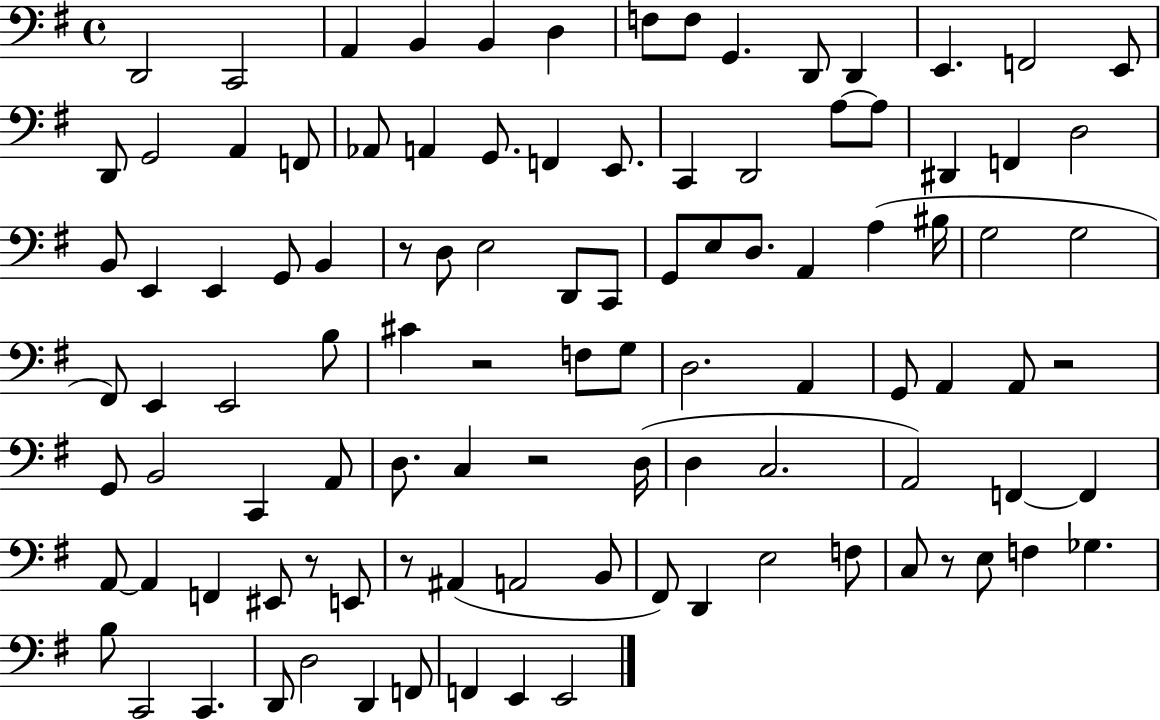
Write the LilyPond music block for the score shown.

{
  \clef bass
  \time 4/4
  \defaultTimeSignature
  \key g \major
  d,2 c,2 | a,4 b,4 b,4 d4 | f8 f8 g,4. d,8 d,4 | e,4. f,2 e,8 | \break d,8 g,2 a,4 f,8 | aes,8 a,4 g,8. f,4 e,8. | c,4 d,2 a8~ a8 | dis,4 f,4 d2 | \break b,8 e,4 e,4 g,8 b,4 | r8 d8 e2 d,8 c,8 | g,8 e8 d8. a,4 a4( bis16 | g2 g2 | \break fis,8) e,4 e,2 b8 | cis'4 r2 f8 g8 | d2. a,4 | g,8 a,4 a,8 r2 | \break g,8 b,2 c,4 a,8 | d8. c4 r2 d16( | d4 c2. | a,2) f,4~ f,4 | \break a,8~ a,4 f,4 eis,8 r8 e,8 | r8 ais,4( a,2 b,8 | fis,8) d,4 e2 f8 | c8 r8 e8 f4 ges4. | \break b8 c,2 c,4. | d,8 d2 d,4 f,8 | f,4 e,4 e,2 | \bar "|."
}